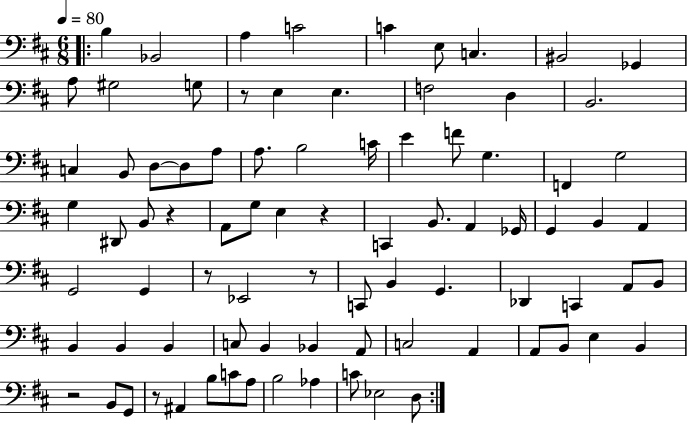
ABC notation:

X:1
T:
M:6/8
L:1/8
Q:1/4=80
K:D clef=bass
|: B,2 _B,,4 | A,2 =C4 | =C2 E, =C,3 | ^B,,4 _G,,2 |
A, ^G,4 =G, | z E,2 E,3 | =F,4 D,2 | B,,6 |
=C,2 B,, D,- D, A, | A,3/2 B,4 =C/2 | E2 =F G,3 | =F,,2 G,4 |
G,2 ^D,, B,, z2 | A,, G, E,2 z2 | =C,,2 B,,3/2 A,,2 _G,,/2 | G,,2 B,,2 A,,2 |
G,,4 G,,2 | z _E,,4 z | =C,, B,,2 G,,3 | _D,,2 =C,,2 A,, B,, |
B,,2 B,,2 B,,2 | =C, B,,2 _B,,2 A,, | =C,4 A,,2 | A,, B,, E,2 B,,2 |
z4 B,, G,, | z ^A,,2 B, =C =A, | B,4 _A,2 | =C _E,4 D, :|